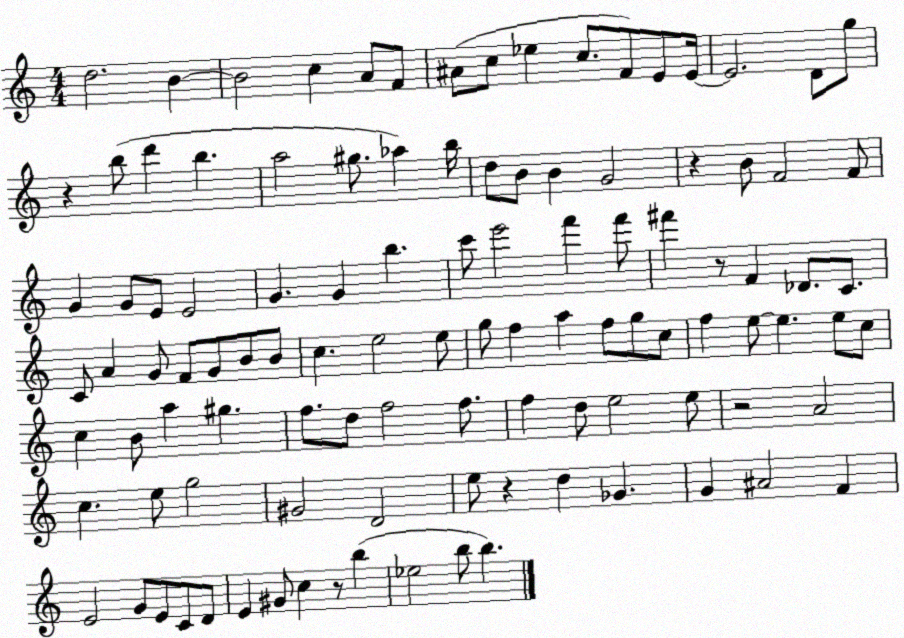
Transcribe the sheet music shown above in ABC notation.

X:1
T:
M:4/4
L:1/8
K:C
d6 B2- | B4 c2 A F | (^A c _e2 c3/2 F) =E =E/2- | E6 D g |
z2 (b d'2 b3 | a4 ^g3/2 _a2) b/2 | d B B2 G4 | z2 B F4 F |
G2 G E E4 | G3 G2 b3 | c' e'4 f'2 f' | ^f'2 z =F2 _D3/2 C3/2 |
C A2 G F G B B | c3 e4 e | g f2 a2 f g c | f2 e- e3 e c |
c2 B a2 ^g3 | f3/2 d f4 f3/2 | f2 d e4 e | z4 A4 |
c3 e g4 | ^G4 D4 | e z2 d2 _G3 | G2 ^A4 F2 |
E4 G E C D | E2 ^G c2 z (b2 | _e4 b b3) |]